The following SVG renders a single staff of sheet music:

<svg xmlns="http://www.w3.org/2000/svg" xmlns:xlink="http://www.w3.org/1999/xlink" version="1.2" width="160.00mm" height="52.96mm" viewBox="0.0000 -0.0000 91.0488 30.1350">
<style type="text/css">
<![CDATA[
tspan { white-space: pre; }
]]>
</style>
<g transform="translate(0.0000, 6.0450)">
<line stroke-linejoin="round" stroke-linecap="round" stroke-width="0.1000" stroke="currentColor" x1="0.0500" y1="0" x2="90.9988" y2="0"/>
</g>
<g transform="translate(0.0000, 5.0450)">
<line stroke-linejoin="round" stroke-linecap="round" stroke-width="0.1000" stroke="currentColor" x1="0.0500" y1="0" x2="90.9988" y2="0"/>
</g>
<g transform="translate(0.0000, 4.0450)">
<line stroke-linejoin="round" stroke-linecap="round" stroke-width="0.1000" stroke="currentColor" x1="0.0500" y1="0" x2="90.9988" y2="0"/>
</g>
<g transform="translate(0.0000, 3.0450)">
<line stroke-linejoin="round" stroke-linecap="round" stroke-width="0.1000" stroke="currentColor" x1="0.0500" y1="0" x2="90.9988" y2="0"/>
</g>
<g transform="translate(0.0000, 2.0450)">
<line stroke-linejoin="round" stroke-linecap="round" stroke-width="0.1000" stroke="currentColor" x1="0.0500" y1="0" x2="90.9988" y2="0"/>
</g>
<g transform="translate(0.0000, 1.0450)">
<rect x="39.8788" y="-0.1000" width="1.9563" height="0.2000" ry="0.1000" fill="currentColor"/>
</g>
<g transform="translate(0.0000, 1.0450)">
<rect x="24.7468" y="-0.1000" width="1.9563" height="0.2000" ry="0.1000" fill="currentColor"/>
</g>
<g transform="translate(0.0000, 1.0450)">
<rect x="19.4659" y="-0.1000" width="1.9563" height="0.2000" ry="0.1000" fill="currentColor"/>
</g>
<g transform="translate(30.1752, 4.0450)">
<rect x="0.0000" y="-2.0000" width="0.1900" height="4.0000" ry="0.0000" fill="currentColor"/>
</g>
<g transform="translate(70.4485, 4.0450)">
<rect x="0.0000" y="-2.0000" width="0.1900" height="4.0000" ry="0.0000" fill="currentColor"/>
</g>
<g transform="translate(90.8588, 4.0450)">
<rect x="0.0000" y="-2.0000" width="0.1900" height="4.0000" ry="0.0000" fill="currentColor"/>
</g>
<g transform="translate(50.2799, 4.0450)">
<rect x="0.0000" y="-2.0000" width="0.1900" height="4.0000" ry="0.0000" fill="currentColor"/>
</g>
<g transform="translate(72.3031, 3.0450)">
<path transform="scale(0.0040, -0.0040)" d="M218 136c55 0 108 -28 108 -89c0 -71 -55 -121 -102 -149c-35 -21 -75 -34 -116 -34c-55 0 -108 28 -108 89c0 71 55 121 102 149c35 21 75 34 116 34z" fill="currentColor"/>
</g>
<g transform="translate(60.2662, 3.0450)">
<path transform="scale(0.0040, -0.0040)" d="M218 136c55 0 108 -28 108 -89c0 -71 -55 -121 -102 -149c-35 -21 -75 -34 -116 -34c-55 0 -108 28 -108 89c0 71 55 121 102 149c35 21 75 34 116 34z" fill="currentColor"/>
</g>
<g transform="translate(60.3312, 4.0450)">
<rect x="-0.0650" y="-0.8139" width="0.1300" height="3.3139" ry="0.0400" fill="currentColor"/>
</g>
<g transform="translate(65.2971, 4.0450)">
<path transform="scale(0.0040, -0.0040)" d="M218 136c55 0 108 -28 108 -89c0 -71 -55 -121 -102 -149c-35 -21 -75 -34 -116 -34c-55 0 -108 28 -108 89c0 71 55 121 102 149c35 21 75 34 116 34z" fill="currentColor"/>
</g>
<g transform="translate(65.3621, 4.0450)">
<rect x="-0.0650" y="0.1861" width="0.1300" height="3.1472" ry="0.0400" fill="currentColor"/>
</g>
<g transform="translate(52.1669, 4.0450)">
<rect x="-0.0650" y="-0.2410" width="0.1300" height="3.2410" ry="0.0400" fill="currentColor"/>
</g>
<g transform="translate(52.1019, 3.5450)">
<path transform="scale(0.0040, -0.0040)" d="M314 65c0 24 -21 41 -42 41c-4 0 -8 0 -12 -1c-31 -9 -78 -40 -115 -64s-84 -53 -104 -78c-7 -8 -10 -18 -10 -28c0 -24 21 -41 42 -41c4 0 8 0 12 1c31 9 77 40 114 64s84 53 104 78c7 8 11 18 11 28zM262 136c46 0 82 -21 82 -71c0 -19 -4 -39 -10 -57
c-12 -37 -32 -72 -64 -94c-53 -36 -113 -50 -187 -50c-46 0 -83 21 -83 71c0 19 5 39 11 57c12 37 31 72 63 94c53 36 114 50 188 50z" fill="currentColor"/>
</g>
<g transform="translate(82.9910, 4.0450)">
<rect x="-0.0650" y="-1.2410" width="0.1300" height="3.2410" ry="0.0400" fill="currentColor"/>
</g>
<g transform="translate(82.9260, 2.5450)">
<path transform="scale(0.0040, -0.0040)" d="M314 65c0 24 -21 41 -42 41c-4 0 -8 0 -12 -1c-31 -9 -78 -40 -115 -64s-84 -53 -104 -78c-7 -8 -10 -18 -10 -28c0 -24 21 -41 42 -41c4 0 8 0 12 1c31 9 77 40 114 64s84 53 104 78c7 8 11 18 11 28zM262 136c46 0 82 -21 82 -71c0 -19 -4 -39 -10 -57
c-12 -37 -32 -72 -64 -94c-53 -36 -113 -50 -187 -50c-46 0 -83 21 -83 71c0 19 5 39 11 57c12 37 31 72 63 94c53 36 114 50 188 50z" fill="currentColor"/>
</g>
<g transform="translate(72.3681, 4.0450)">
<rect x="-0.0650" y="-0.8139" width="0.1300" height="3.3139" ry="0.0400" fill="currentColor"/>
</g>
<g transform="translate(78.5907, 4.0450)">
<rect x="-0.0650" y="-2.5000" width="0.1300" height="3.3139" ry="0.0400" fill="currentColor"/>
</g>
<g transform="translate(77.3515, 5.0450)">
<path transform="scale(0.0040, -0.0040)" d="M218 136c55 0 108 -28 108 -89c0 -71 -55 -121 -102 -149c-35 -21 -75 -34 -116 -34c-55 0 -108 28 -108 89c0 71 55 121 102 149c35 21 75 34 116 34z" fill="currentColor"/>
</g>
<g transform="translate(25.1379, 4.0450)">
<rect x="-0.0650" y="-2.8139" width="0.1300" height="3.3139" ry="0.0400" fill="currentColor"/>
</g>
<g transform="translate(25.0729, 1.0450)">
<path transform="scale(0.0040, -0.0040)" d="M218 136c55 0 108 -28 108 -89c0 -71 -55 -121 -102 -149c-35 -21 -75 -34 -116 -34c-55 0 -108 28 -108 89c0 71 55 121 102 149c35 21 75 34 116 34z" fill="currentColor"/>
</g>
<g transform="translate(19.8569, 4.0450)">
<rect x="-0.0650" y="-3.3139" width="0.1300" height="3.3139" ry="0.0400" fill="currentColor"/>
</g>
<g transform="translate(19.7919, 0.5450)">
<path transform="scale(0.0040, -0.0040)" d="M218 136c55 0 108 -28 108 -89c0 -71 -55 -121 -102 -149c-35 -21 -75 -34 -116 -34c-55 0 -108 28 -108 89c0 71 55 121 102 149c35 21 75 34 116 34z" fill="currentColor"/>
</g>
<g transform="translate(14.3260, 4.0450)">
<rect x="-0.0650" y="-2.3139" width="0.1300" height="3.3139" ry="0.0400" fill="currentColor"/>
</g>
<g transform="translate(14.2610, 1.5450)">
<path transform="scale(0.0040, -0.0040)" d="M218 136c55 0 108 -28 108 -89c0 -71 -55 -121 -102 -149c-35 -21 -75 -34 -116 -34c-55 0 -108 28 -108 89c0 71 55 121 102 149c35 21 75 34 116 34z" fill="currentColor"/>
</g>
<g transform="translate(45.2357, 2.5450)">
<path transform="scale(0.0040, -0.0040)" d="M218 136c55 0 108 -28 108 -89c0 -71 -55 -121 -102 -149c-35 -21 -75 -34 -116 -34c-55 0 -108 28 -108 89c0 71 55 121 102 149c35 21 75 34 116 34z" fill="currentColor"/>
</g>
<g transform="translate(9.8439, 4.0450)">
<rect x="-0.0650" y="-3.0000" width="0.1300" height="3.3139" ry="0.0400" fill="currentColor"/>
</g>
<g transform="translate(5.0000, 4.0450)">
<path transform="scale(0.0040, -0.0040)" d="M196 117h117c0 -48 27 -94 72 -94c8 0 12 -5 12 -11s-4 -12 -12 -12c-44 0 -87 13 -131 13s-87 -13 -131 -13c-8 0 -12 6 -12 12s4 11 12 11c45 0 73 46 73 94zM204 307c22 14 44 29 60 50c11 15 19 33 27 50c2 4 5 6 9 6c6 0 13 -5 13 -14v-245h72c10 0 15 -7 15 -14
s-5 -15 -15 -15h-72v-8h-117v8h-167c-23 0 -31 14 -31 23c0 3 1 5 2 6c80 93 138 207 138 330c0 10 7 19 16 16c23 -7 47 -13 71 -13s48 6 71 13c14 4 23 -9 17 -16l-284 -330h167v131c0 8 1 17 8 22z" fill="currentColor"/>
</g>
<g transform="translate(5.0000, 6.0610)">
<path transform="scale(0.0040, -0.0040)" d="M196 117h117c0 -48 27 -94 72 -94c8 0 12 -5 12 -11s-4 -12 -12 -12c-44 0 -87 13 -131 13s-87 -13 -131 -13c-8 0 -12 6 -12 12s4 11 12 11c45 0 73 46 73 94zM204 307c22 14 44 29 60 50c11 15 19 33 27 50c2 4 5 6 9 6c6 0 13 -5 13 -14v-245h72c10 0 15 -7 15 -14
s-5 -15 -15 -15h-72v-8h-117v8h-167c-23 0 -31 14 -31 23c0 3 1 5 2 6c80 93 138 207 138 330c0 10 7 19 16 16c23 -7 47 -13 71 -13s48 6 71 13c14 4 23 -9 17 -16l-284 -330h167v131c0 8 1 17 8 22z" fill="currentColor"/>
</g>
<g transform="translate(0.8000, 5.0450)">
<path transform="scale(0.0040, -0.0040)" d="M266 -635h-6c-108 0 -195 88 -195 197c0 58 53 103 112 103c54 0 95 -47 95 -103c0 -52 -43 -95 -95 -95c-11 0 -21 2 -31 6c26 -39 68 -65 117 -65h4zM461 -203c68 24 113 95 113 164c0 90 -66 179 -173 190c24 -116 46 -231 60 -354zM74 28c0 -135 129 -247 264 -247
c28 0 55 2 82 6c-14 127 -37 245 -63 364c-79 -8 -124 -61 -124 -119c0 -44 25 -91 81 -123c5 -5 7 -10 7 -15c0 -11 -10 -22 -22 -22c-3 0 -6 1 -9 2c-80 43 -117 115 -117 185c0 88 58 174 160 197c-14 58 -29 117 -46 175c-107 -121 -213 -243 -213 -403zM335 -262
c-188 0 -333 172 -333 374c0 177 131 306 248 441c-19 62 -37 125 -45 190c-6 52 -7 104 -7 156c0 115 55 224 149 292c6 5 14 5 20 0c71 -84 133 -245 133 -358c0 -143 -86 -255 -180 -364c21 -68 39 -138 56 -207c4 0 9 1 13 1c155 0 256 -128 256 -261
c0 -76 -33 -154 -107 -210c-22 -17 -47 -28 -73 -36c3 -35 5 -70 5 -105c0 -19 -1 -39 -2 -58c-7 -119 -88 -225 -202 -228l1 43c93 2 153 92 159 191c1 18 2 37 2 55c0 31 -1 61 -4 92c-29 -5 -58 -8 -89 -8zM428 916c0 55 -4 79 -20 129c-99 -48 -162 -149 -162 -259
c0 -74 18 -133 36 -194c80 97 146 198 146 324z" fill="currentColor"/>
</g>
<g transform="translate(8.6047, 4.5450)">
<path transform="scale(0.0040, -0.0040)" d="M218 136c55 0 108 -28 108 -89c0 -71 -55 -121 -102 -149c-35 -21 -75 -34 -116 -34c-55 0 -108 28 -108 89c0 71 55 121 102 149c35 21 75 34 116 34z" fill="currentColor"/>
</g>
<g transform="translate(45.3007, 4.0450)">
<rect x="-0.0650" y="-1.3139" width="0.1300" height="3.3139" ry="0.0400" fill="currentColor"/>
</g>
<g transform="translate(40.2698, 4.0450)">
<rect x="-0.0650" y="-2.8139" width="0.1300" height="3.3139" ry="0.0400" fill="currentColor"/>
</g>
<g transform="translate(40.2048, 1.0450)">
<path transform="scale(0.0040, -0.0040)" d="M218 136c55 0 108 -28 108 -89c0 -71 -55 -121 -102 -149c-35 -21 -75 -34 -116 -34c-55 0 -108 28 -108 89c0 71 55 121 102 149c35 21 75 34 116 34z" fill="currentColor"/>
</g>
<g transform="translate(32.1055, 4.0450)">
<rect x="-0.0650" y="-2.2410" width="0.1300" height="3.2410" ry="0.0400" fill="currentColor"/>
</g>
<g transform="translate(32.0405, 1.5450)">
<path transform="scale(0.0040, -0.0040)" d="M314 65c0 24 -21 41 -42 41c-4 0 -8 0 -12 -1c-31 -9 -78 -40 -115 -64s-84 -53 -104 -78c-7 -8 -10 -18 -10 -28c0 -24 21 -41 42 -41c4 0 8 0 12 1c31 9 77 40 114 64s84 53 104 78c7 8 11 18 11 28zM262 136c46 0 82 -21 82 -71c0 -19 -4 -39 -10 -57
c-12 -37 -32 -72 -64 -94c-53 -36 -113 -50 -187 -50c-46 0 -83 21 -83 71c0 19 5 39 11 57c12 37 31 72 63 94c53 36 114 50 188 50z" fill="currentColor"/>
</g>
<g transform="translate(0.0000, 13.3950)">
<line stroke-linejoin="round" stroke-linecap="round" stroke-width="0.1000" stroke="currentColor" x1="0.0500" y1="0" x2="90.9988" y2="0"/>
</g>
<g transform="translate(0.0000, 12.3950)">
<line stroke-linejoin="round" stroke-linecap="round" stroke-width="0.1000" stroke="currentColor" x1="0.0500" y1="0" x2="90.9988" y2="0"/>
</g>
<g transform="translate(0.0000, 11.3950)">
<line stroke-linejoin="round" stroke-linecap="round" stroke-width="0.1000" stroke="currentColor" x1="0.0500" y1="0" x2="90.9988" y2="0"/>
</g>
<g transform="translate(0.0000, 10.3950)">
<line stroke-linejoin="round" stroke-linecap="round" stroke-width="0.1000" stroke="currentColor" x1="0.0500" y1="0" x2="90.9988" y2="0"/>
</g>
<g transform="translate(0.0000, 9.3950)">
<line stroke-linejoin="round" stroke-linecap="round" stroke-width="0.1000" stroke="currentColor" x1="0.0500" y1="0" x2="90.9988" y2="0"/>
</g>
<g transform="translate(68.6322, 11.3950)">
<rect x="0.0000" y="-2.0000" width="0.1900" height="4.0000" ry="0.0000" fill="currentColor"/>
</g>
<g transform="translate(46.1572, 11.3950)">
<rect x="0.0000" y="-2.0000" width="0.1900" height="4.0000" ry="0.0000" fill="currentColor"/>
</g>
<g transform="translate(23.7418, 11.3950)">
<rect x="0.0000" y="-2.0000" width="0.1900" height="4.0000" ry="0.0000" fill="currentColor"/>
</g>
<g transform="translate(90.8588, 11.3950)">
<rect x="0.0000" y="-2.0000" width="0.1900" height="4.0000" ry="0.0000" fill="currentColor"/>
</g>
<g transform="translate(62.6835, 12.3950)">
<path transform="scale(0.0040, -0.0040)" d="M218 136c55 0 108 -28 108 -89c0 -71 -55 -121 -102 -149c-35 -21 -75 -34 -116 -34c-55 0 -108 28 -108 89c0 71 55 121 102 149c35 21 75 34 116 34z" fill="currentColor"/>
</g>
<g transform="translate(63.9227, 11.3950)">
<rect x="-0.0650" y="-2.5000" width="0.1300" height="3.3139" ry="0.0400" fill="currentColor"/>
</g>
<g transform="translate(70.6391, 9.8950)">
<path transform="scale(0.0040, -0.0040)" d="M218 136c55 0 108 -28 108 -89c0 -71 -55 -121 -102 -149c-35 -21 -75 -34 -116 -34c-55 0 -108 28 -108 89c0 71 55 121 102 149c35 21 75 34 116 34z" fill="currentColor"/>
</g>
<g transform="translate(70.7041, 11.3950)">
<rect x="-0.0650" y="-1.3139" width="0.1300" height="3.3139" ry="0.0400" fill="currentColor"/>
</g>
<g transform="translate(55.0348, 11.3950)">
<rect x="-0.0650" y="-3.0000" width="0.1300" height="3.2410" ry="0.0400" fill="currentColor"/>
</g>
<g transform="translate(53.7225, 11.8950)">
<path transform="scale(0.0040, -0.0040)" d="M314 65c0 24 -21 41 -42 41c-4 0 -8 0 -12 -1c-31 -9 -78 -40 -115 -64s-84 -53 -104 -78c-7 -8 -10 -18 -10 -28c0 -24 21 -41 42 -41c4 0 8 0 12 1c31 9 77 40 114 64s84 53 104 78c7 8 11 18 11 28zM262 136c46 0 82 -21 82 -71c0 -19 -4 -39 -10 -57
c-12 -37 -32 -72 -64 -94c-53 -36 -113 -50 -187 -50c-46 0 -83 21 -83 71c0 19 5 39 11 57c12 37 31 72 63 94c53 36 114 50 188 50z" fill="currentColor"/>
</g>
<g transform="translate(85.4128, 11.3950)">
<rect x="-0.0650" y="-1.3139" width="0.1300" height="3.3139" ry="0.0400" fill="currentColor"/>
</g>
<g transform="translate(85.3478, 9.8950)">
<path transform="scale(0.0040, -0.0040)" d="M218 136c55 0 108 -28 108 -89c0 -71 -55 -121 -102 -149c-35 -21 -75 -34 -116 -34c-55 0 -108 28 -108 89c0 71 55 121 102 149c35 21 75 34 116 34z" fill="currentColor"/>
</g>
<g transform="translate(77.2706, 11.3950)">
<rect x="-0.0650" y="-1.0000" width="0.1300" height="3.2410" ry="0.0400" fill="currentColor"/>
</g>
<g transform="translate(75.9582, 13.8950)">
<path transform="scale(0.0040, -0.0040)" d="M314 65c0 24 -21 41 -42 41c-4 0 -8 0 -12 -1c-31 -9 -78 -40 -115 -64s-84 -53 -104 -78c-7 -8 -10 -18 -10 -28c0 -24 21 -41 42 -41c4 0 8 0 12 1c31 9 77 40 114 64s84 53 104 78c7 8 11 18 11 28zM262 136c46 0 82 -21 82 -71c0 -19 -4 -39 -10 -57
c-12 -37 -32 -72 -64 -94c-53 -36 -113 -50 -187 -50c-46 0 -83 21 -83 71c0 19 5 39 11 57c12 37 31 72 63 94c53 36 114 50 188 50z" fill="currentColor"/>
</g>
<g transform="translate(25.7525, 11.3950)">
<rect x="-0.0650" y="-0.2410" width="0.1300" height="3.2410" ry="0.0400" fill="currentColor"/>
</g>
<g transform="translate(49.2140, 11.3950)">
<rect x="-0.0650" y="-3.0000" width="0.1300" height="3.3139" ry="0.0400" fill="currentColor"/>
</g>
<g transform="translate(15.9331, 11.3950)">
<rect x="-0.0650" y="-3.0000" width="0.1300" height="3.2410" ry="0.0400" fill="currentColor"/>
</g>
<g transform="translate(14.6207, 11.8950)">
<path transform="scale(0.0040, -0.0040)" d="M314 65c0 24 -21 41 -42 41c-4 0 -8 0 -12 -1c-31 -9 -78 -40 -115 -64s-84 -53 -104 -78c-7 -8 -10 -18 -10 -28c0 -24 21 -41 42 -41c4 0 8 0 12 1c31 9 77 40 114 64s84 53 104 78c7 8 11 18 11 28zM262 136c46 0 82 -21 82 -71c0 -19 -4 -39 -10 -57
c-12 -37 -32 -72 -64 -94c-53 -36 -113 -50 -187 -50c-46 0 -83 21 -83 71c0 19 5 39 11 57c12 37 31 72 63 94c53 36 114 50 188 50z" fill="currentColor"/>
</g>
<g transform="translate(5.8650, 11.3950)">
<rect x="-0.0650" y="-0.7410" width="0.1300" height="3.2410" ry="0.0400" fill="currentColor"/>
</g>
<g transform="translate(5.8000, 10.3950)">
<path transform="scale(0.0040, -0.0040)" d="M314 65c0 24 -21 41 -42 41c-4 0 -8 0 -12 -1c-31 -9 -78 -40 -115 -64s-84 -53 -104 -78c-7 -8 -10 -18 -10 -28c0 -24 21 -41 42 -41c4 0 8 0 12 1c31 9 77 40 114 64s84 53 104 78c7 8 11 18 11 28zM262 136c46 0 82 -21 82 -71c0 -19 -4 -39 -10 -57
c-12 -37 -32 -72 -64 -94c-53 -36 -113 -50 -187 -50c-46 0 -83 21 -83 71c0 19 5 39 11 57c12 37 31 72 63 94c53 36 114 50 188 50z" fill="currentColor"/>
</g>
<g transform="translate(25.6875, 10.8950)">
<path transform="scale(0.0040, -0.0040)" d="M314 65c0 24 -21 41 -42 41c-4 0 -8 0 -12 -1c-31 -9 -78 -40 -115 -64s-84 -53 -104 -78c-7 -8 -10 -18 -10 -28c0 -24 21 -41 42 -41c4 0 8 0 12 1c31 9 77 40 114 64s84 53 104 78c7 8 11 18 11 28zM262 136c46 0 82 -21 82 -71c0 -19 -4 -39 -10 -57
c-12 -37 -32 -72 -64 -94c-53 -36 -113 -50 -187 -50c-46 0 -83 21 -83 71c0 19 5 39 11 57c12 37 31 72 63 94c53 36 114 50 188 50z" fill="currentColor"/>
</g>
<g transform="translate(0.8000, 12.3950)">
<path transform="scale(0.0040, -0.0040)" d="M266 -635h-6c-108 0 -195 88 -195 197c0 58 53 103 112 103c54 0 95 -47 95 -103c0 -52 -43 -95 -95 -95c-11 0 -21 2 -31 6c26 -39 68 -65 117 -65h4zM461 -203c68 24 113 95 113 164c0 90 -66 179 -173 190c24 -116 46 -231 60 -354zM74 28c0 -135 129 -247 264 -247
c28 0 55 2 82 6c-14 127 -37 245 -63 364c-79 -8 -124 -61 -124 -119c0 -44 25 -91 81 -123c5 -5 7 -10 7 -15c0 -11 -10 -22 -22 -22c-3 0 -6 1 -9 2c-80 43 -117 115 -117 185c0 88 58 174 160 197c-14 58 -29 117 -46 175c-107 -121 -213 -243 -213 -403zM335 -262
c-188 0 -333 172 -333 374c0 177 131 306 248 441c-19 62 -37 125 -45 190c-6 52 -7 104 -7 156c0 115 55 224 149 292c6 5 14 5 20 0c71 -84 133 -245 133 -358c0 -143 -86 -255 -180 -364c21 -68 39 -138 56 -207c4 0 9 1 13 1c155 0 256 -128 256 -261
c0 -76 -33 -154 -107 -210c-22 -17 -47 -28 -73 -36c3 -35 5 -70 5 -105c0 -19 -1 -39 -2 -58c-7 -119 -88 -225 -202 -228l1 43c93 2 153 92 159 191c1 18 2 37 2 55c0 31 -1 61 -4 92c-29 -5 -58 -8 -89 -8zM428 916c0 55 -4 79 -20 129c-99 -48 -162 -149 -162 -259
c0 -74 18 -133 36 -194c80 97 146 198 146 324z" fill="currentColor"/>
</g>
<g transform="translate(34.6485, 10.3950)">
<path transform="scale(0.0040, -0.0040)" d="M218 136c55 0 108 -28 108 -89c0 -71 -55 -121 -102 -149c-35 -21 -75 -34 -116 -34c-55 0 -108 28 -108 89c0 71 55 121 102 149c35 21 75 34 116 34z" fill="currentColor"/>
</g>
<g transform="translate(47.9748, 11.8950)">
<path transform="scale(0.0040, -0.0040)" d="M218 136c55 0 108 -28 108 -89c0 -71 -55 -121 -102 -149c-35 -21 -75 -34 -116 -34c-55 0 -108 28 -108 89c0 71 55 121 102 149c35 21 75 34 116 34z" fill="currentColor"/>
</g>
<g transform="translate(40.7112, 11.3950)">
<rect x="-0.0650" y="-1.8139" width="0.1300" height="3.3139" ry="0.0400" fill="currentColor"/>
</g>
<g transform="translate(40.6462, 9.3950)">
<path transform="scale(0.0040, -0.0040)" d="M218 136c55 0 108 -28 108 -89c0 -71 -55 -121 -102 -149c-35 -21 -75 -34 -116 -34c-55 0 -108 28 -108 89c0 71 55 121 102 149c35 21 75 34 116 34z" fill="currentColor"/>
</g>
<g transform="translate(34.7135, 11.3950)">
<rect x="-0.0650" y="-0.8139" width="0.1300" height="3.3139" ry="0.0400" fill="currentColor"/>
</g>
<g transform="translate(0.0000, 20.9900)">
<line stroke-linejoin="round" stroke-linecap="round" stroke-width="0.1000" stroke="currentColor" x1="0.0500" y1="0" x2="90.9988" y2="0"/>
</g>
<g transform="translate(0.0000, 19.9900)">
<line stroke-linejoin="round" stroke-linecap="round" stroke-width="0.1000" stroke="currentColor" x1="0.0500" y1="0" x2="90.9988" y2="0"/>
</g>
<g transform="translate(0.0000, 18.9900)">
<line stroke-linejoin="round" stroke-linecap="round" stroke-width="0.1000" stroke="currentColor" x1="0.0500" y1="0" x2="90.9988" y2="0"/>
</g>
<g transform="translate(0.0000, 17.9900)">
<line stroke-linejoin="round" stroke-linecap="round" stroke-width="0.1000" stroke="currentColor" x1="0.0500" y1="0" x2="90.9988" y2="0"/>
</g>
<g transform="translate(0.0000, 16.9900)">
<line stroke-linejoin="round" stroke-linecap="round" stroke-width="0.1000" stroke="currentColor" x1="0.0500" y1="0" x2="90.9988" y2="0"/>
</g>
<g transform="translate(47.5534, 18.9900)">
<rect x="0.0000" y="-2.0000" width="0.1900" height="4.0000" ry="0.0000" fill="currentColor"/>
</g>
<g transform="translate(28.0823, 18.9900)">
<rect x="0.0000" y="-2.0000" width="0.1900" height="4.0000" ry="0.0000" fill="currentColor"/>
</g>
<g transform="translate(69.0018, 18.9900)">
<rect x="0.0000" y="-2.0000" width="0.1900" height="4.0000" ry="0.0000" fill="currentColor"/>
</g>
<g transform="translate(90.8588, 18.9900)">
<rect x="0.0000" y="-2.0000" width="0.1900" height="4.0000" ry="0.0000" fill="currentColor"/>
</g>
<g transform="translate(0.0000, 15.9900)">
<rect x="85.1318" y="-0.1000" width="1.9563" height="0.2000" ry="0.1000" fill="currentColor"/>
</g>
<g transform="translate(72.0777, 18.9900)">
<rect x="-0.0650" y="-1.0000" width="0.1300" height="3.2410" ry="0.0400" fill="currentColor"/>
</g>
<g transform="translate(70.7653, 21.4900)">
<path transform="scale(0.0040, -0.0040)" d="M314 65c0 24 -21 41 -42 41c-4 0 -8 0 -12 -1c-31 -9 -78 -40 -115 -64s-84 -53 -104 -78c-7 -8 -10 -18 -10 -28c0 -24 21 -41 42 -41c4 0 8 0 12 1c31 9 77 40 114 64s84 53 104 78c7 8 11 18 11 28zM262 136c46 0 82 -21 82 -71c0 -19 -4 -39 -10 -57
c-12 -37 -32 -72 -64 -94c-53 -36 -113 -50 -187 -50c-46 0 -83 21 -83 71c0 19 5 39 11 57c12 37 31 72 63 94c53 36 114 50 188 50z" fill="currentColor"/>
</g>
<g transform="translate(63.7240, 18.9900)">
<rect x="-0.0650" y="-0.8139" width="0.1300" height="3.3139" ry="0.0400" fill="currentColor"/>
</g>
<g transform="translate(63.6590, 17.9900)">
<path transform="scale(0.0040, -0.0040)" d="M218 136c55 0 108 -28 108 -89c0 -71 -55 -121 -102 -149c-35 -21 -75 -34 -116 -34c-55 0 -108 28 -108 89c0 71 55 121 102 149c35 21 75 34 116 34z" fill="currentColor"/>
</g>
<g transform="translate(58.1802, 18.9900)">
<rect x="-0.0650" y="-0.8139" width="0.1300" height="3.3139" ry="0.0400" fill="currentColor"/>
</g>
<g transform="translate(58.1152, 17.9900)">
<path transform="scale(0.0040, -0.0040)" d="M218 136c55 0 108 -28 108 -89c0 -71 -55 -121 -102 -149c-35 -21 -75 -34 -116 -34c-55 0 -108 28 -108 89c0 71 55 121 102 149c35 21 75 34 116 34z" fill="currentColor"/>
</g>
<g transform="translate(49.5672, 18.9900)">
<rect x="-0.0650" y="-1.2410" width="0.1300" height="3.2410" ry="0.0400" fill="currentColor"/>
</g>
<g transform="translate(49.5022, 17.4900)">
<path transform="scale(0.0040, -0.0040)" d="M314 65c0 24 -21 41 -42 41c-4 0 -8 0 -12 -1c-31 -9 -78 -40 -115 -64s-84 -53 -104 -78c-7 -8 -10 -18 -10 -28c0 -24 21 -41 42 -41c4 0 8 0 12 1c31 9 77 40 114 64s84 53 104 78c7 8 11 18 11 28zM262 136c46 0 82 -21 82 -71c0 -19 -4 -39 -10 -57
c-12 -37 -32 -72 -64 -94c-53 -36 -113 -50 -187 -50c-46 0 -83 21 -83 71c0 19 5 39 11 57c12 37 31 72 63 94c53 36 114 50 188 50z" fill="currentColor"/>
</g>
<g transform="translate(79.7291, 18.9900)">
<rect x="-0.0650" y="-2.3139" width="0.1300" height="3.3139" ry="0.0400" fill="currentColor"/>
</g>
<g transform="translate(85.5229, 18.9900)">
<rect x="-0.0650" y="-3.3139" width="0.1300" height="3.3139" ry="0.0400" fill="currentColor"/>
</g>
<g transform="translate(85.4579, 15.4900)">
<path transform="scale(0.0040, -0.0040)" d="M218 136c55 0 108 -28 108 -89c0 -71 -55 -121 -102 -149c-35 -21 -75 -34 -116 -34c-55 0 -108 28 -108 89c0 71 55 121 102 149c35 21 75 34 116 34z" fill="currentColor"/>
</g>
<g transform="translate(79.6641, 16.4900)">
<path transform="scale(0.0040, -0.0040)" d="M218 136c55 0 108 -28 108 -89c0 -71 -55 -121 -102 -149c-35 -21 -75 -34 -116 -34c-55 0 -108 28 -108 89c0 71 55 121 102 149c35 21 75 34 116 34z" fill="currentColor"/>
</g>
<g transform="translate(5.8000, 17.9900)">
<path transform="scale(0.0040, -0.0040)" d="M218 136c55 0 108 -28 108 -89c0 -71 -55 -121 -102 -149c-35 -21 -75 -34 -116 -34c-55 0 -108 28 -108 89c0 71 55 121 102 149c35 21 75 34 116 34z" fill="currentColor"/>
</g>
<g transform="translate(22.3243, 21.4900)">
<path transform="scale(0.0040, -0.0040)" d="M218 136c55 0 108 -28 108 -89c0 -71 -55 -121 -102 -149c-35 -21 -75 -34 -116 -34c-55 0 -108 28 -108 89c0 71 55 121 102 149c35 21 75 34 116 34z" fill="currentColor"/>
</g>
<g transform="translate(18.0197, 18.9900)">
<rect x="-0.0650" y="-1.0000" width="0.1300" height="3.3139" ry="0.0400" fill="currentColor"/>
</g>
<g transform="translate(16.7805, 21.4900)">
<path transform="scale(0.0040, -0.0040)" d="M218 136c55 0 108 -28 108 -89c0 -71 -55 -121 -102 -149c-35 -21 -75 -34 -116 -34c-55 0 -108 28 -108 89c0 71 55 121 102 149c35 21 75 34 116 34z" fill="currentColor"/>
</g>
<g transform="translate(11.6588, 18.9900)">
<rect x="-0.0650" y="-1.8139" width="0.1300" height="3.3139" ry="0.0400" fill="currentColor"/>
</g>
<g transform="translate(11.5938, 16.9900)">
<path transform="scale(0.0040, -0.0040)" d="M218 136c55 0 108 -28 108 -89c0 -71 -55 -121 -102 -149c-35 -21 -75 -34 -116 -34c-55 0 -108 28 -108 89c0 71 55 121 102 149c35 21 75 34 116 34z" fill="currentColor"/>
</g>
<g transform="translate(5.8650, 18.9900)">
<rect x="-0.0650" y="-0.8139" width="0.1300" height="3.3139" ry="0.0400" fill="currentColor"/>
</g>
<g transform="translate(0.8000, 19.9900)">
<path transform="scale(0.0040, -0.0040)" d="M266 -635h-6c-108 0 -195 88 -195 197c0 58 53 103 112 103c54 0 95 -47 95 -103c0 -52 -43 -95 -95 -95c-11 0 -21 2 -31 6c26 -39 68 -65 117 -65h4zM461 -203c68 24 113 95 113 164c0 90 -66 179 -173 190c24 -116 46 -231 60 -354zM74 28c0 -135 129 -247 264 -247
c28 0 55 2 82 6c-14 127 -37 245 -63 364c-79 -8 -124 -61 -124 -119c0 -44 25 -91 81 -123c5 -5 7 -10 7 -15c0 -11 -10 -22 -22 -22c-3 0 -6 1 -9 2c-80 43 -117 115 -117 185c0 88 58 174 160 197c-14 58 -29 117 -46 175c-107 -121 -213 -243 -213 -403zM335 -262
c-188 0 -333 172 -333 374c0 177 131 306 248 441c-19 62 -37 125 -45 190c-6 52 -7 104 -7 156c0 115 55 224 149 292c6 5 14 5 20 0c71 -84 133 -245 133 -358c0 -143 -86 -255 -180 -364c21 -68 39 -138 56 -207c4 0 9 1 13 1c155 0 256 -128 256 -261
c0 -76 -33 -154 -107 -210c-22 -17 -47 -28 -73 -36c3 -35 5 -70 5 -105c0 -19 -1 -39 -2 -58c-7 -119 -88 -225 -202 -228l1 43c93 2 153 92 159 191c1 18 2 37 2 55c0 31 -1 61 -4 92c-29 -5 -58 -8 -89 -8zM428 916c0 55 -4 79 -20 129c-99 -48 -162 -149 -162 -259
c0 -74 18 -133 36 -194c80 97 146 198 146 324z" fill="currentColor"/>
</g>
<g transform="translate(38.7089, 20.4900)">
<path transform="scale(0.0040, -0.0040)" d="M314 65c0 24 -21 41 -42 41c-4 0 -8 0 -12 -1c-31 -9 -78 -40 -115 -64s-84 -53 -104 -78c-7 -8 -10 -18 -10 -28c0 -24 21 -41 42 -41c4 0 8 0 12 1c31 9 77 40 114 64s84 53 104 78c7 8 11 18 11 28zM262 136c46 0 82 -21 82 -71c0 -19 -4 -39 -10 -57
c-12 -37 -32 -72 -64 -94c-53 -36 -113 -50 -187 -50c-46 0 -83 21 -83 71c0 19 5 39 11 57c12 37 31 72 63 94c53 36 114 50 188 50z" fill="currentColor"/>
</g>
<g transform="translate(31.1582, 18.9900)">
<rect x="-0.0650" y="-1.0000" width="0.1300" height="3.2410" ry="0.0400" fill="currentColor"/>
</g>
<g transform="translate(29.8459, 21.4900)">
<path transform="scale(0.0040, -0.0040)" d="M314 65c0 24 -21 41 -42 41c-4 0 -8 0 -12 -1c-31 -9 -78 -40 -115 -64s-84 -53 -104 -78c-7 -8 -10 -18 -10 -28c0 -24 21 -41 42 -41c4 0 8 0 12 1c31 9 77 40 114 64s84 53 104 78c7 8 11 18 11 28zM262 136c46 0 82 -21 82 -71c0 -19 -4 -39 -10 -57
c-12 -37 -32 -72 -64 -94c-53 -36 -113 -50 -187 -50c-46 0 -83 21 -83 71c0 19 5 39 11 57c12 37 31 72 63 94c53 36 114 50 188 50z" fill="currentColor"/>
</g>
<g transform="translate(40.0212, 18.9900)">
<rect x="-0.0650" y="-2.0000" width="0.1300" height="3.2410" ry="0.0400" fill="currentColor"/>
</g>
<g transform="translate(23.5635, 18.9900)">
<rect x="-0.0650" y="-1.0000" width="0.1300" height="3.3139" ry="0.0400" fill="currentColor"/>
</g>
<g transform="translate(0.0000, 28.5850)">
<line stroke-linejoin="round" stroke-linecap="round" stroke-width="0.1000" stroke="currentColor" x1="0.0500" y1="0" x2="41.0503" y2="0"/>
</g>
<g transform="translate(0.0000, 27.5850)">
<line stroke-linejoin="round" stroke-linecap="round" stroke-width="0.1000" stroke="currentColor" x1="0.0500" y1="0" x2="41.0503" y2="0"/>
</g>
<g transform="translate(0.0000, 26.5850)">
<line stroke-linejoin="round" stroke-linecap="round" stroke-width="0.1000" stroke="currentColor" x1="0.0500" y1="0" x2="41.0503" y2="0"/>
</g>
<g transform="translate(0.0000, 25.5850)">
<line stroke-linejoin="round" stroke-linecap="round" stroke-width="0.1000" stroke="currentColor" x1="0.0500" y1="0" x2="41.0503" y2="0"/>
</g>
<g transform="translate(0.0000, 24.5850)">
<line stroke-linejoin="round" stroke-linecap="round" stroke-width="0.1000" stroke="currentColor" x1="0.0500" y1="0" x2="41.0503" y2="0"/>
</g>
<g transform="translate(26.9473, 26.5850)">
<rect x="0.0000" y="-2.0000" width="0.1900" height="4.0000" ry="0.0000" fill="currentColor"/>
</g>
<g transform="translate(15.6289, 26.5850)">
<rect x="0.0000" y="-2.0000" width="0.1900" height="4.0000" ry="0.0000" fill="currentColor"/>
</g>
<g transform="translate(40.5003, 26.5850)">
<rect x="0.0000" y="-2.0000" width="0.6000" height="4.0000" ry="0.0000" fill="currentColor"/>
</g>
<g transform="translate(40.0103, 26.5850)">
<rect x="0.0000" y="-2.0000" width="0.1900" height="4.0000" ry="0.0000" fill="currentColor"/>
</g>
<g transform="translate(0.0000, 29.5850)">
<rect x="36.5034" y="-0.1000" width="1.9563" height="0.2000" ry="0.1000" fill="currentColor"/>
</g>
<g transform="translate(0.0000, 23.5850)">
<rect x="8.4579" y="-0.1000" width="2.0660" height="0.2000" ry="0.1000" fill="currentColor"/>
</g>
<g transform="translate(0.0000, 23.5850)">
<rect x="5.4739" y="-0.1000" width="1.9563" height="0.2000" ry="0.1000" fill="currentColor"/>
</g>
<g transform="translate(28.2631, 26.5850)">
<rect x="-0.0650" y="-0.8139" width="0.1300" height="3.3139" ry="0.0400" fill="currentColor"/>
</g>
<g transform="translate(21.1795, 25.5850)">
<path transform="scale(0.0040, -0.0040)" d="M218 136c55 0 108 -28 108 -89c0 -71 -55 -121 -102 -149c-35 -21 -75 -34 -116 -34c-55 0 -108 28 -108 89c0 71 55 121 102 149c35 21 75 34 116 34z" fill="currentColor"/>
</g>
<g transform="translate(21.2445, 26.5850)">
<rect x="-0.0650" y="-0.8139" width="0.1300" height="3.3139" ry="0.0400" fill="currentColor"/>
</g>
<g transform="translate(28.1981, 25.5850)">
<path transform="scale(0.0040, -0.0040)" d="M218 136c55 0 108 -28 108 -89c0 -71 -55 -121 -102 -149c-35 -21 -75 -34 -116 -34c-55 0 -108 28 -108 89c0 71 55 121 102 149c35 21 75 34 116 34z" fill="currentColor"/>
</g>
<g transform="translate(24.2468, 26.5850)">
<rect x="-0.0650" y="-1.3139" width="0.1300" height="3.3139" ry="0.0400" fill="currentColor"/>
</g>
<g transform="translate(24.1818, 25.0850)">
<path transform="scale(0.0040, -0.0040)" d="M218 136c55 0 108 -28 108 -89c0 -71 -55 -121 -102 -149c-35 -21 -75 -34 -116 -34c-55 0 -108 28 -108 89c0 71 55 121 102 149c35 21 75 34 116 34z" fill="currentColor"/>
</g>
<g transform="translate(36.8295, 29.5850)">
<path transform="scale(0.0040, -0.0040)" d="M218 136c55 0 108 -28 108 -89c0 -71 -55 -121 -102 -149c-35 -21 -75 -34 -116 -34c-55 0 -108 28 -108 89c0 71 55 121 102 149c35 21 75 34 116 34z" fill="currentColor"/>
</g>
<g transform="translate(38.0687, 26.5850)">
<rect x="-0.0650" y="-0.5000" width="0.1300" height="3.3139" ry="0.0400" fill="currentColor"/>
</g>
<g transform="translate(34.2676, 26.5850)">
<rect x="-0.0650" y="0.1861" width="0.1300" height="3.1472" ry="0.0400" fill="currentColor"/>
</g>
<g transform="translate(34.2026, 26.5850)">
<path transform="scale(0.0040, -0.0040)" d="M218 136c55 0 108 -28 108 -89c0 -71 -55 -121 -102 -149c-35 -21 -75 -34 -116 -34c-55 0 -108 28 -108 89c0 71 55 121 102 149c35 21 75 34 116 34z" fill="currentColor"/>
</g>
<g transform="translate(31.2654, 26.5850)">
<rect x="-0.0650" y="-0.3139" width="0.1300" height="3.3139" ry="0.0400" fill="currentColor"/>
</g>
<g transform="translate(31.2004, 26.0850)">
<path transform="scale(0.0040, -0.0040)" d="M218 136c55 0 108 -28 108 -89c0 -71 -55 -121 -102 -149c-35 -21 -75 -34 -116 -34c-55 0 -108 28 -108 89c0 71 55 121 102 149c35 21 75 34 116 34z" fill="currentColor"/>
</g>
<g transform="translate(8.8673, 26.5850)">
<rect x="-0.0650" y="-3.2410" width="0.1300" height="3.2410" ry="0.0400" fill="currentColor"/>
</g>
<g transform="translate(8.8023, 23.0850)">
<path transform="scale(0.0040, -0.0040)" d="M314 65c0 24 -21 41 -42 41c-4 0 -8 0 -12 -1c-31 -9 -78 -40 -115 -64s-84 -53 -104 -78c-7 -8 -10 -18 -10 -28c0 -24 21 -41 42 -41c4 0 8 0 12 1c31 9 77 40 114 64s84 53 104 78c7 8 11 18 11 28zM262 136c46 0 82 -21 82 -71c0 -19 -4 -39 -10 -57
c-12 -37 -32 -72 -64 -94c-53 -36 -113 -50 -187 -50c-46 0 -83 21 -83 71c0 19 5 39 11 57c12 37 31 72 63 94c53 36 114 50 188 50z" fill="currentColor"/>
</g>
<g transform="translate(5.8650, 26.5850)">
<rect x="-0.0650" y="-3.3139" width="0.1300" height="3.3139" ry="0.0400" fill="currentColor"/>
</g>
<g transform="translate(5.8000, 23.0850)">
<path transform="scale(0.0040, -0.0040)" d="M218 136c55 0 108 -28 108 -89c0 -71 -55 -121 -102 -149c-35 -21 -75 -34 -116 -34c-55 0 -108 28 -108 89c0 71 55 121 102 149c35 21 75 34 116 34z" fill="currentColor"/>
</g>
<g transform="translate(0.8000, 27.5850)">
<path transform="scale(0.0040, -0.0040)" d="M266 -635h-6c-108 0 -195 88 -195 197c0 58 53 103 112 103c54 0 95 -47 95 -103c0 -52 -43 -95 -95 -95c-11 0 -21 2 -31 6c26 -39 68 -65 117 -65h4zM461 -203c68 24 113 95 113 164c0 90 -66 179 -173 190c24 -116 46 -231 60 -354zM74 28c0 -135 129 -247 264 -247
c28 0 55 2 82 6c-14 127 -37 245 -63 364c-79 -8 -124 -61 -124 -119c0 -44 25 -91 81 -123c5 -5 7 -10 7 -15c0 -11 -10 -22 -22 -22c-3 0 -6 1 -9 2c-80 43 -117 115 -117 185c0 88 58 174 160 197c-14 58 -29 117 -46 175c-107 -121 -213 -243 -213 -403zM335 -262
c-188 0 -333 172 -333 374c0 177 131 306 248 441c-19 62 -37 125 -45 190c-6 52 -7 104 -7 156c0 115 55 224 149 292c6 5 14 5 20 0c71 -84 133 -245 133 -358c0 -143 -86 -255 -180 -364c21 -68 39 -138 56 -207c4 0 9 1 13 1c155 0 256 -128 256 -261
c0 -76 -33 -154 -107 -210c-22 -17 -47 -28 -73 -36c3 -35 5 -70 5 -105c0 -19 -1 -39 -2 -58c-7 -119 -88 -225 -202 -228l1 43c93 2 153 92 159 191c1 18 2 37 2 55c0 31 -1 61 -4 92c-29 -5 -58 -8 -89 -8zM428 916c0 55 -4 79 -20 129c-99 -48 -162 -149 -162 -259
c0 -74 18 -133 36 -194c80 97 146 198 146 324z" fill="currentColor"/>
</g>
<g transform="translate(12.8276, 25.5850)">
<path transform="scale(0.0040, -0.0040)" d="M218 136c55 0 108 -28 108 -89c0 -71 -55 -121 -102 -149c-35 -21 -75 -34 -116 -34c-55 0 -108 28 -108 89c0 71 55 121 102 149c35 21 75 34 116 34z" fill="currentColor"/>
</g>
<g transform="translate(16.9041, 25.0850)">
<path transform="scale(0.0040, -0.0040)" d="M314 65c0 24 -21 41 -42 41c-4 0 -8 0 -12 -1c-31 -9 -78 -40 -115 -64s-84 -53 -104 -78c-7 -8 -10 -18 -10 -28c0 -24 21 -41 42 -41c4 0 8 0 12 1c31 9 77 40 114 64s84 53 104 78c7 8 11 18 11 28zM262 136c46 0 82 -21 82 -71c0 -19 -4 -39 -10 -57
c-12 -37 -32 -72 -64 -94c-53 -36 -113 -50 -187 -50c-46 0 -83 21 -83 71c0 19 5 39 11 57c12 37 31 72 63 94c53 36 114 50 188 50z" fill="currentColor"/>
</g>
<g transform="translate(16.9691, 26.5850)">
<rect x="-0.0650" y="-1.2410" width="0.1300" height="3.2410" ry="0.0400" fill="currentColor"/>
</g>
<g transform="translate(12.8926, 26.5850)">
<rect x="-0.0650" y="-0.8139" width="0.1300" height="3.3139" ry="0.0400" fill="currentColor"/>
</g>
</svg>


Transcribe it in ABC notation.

X:1
T:
M:4/4
L:1/8
K:C
A2 g2 b2 a2 | g4 a2 e2 | c4 d2 B2 | d2 G2 e4 |
d4 A4 | c4 d2 f2 | A2 A4 G2 | e2 D4 e2 |
d2 f2 D2 D2 | D4 F4 | e4 d2 d2 | D4 g2 b2 |
b2 b4 d2 | e4 d2 e2 | d2 c2 B2 C2 |]